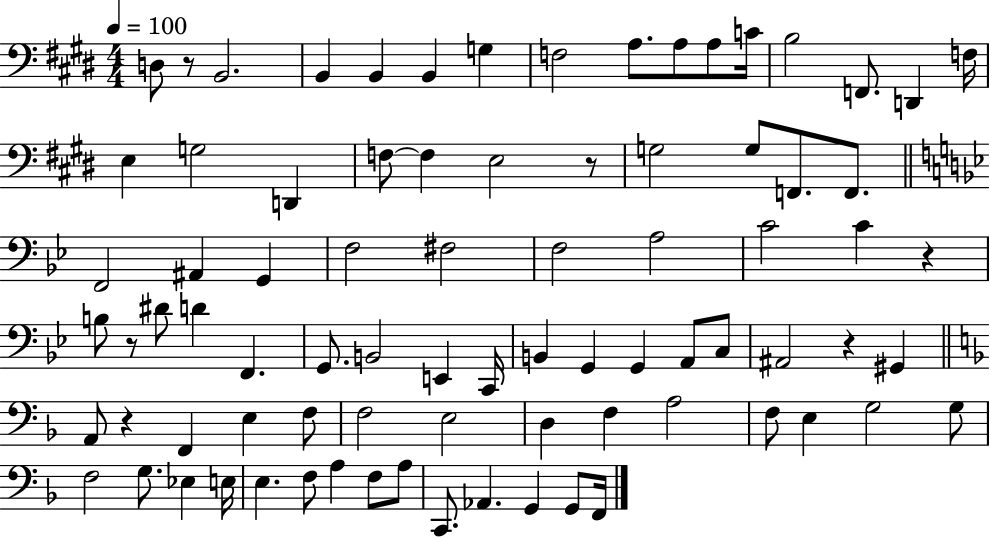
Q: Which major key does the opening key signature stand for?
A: E major